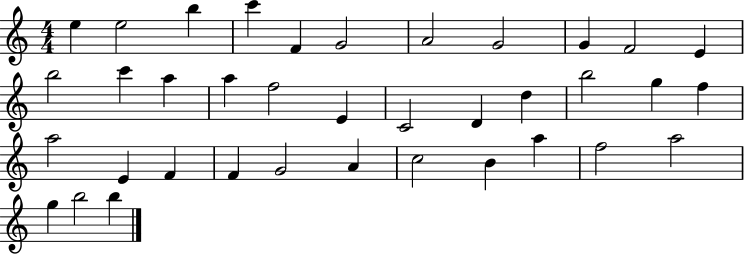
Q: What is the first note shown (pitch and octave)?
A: E5